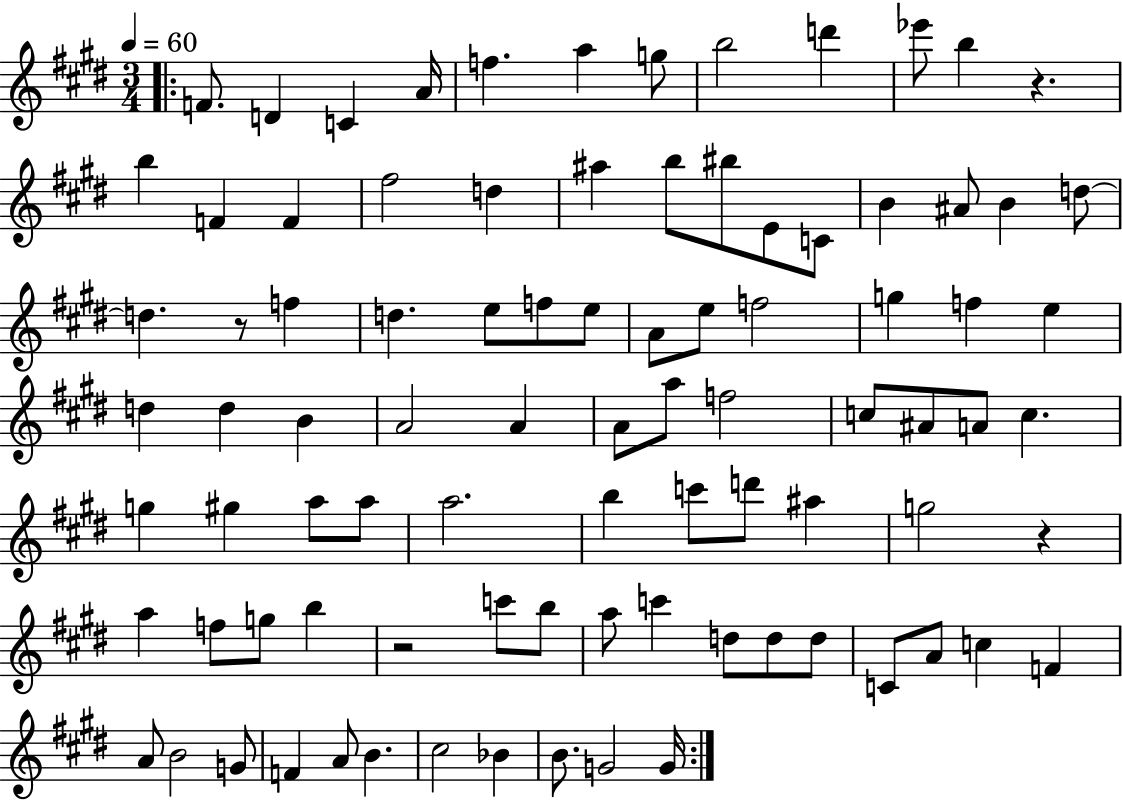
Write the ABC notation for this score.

X:1
T:
M:3/4
L:1/8
Q:1/4=60
K:E
|: =F3/2 =D2 =C2 A/2 | =f3 a2 =g | b4 =d'2 | _e' b2 z3 |
b2 =F2 =F2 | f4 =d2 | ^a2 b ^b E =C | B2 ^A B2 =d- |
=d3 z =f2 | =d3 e =f e | A e =f4 | =g2 =f2 e2 |
=d2 =d2 B2 | A4 A2 | A a =f4 | =c ^A =A =c3 |
=g2 ^g2 a a | a6 | b2 =c' =d' ^a2 | =g4 z2 |
a2 =f =g b2 | z4 =c' b | a =c'2 =d =d =d | =C A =c2 =F2 |
A B4 =G | =F2 A B3 | c4 _B2 | B3/2 =G4 =G/2 :|